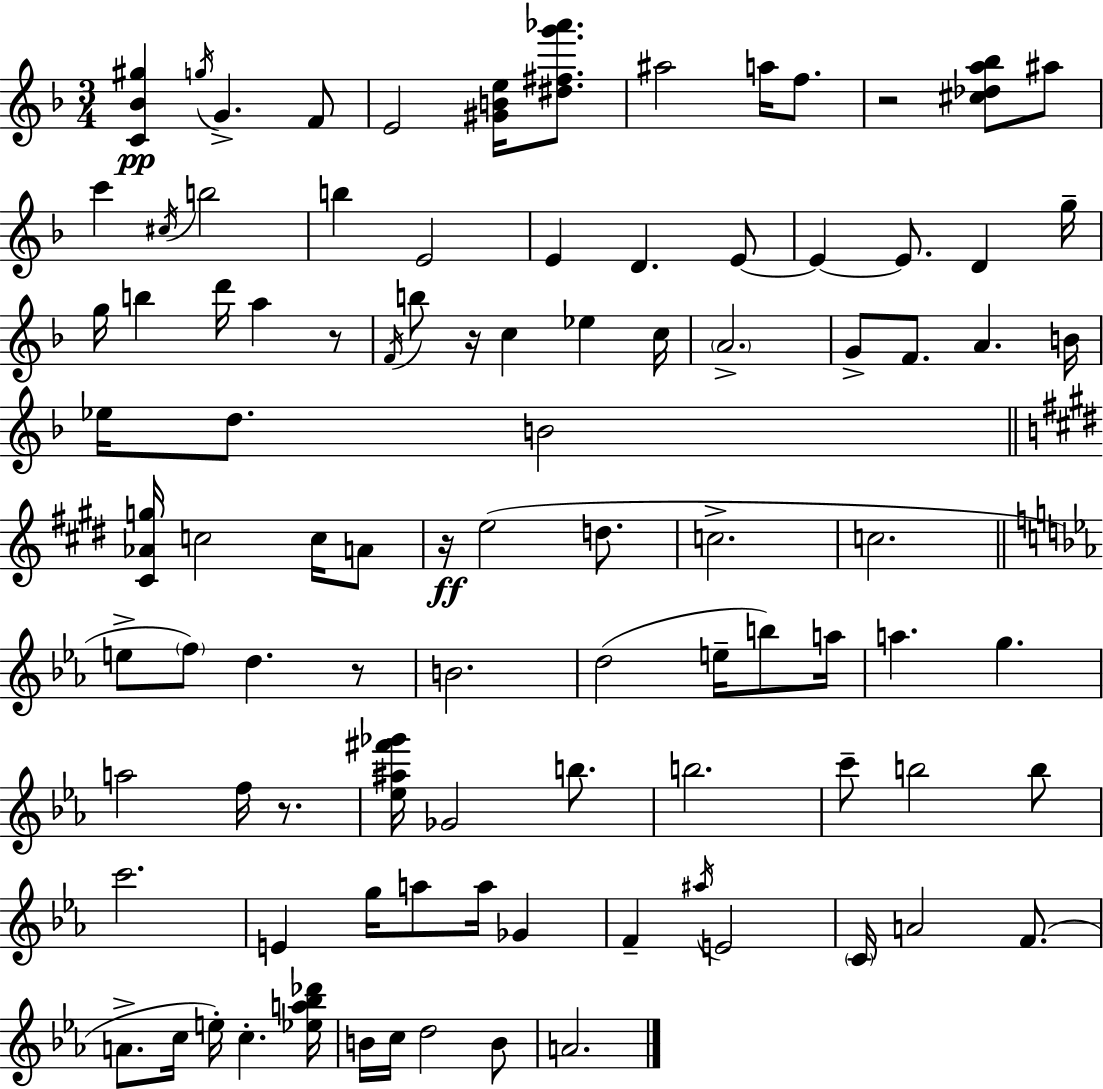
[C4,Bb4,G#5]/q {G5/s} G4/q. F4/e E4/h [G#4,B4,E5]/s [D#5,F#5,G6,Ab6]/e. A#5/h A5/s F5/e. R/h [C#5,Db5,A5,Bb5]/e A#5/e C6/q {C#5/s} B5/h B5/q E4/h E4/q D4/q. E4/e E4/q E4/e. D4/q G5/s G5/s B5/q D6/s A5/q R/e {F4/s} B5/e R/s C5/q Eb5/q C5/s A4/h. G4/e F4/e. A4/q. B4/s Eb5/s D5/e. B4/h [C#4,Ab4,G5]/s C5/h C5/s A4/e R/s E5/h D5/e. C5/h. C5/h. E5/e F5/e D5/q. R/e B4/h. D5/h E5/s B5/e A5/s A5/q. G5/q. A5/h F5/s R/e. [Eb5,A#5,F#6,Gb6]/s Gb4/h B5/e. B5/h. C6/e B5/h B5/e C6/h. E4/q G5/s A5/e A5/s Gb4/q F4/q {A#5/s} E4/h C4/s A4/h F4/e. A4/e. C5/s E5/s C5/q. [Eb5,A5,Bb5,Db6]/s B4/s C5/s D5/h B4/e A4/h.